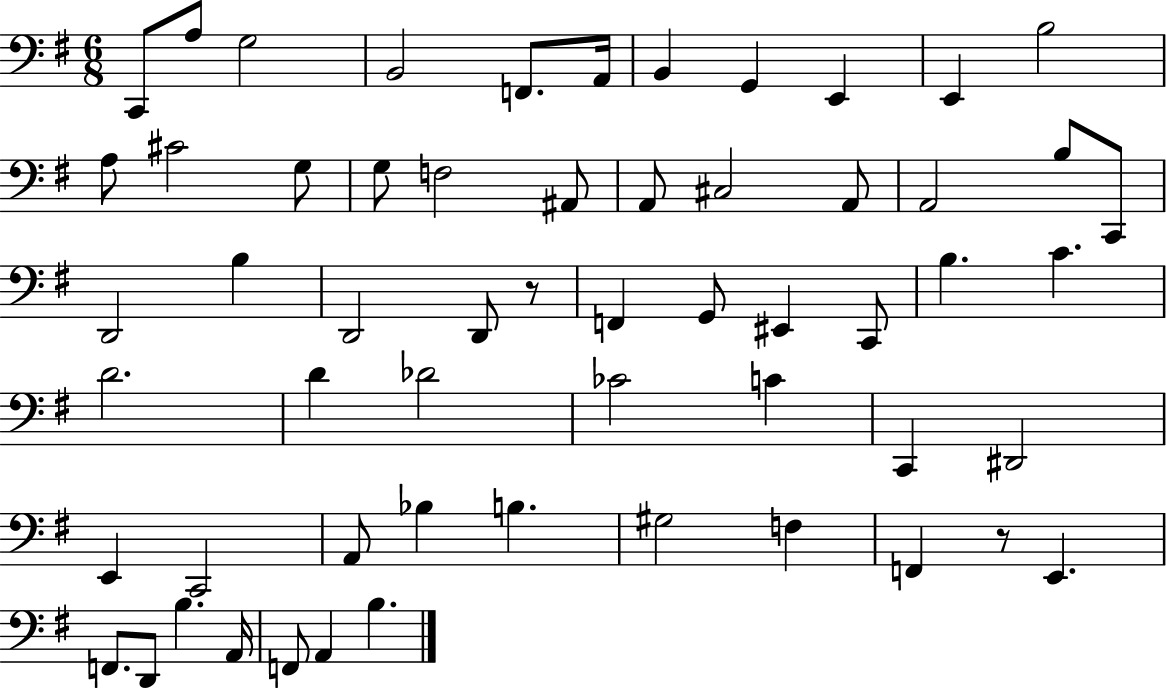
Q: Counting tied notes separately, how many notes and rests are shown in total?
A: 58